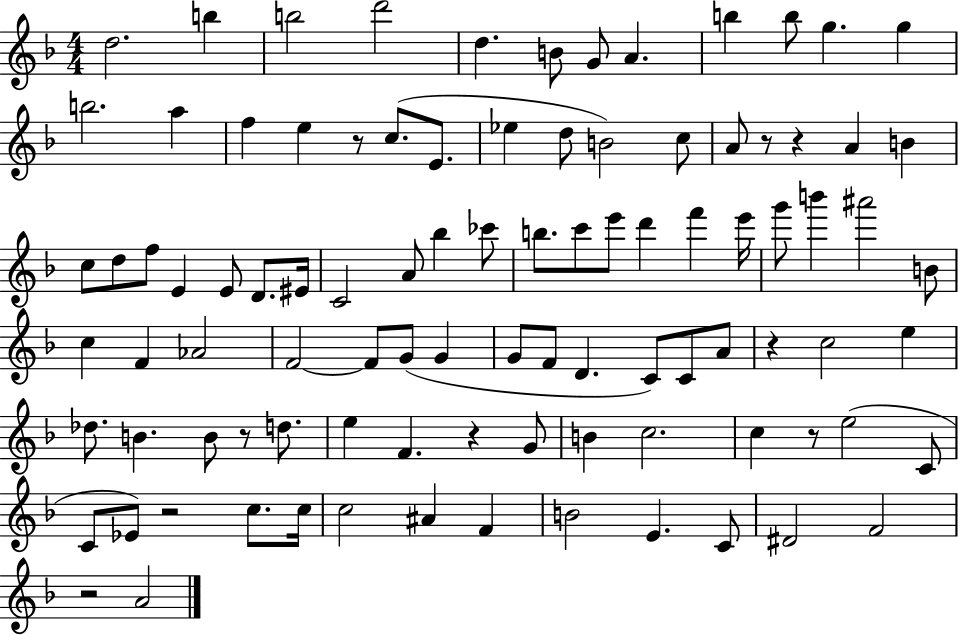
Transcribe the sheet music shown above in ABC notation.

X:1
T:
M:4/4
L:1/8
K:F
d6 =b2 | =b4 d'4 | d3 =B G A3 | =b2 =b g3 g2 |
=b6 a2 | f2 e2 z (c3/2 E3/2 | _e2 d =B4) c | A z z2 A2 =B2 |
c d f E2 E D3/2 ^E/2 | C4 A b2 _c' | =b3/2 c' e' d'2 f'2 e'/2 | g' =b'2 ^a'4 =B |
c2 F2 _A4 | F4- F (G G2 | G F D3 C) C A | z2 c4 e2 |
_d3/2 =B3 =B z =d3/2 | e2 F3 z2 G | =B2 c6 | c2 z (e4 C |
C _E) z4 c3/2 c/2 | c4 ^A2 F2 | =B4 E3 C | ^D4 F4 |
z4 A4 |]